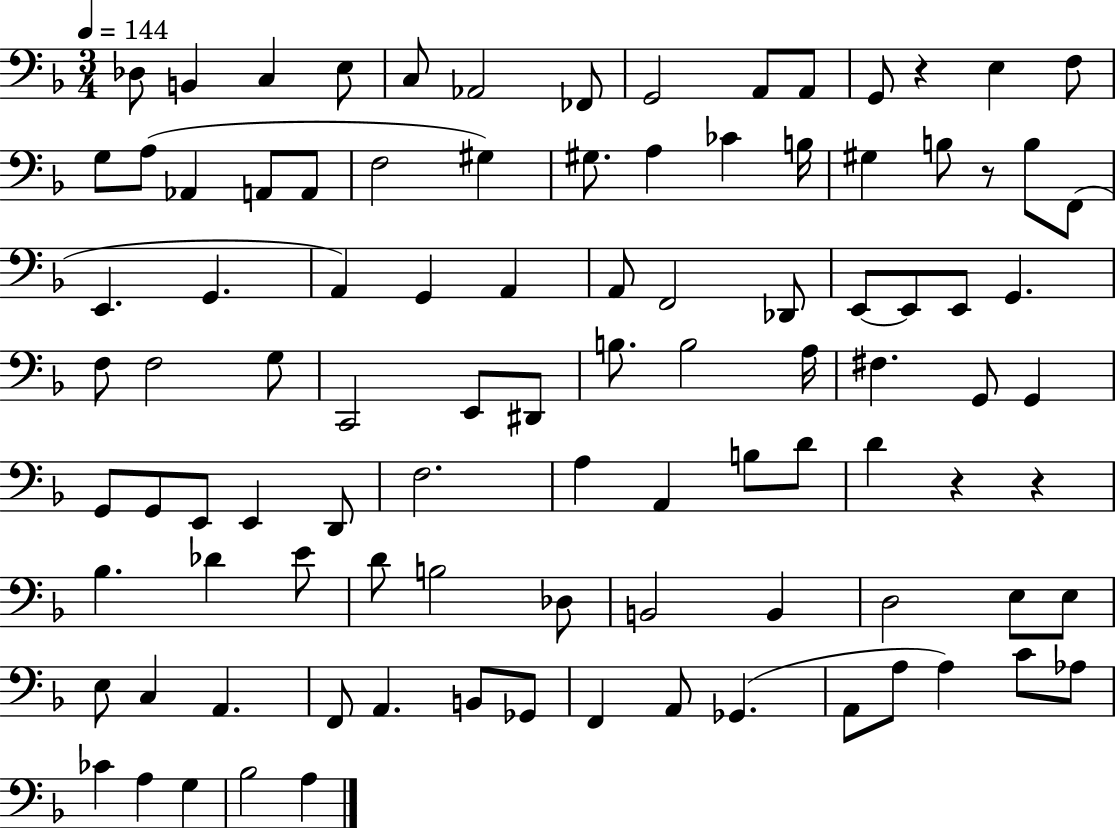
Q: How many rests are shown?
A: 4